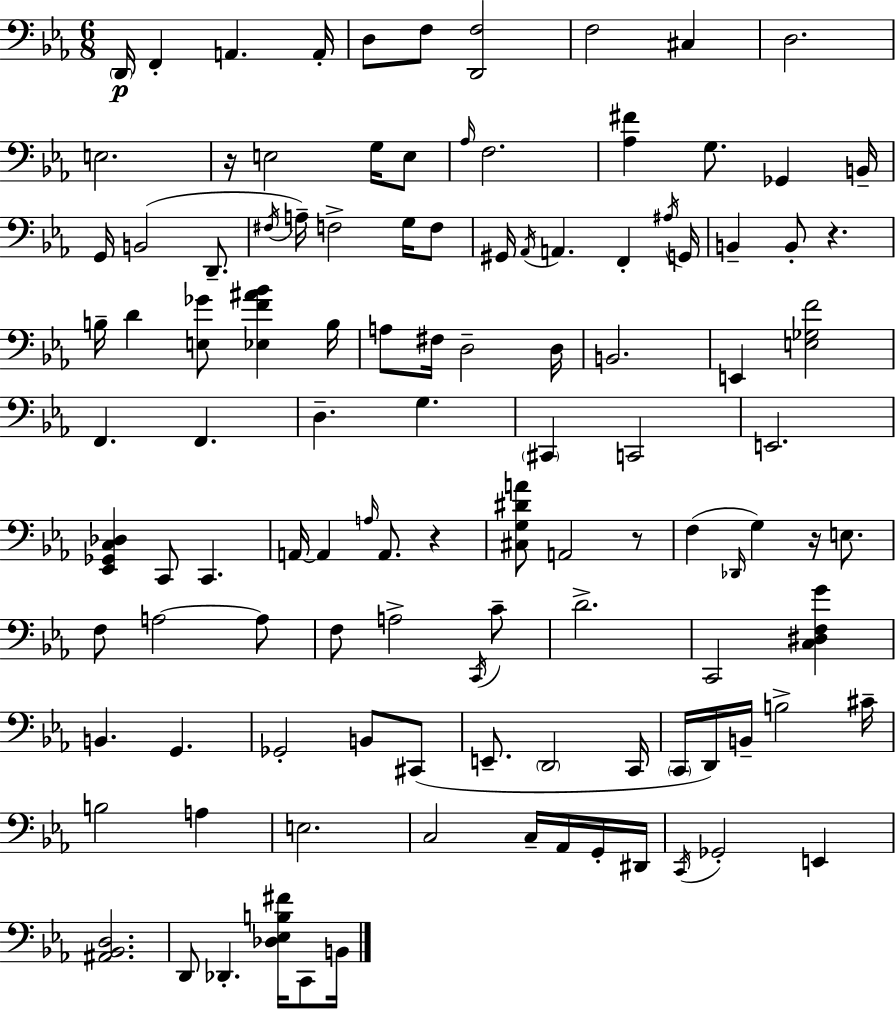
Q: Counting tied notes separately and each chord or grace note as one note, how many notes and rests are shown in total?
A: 113